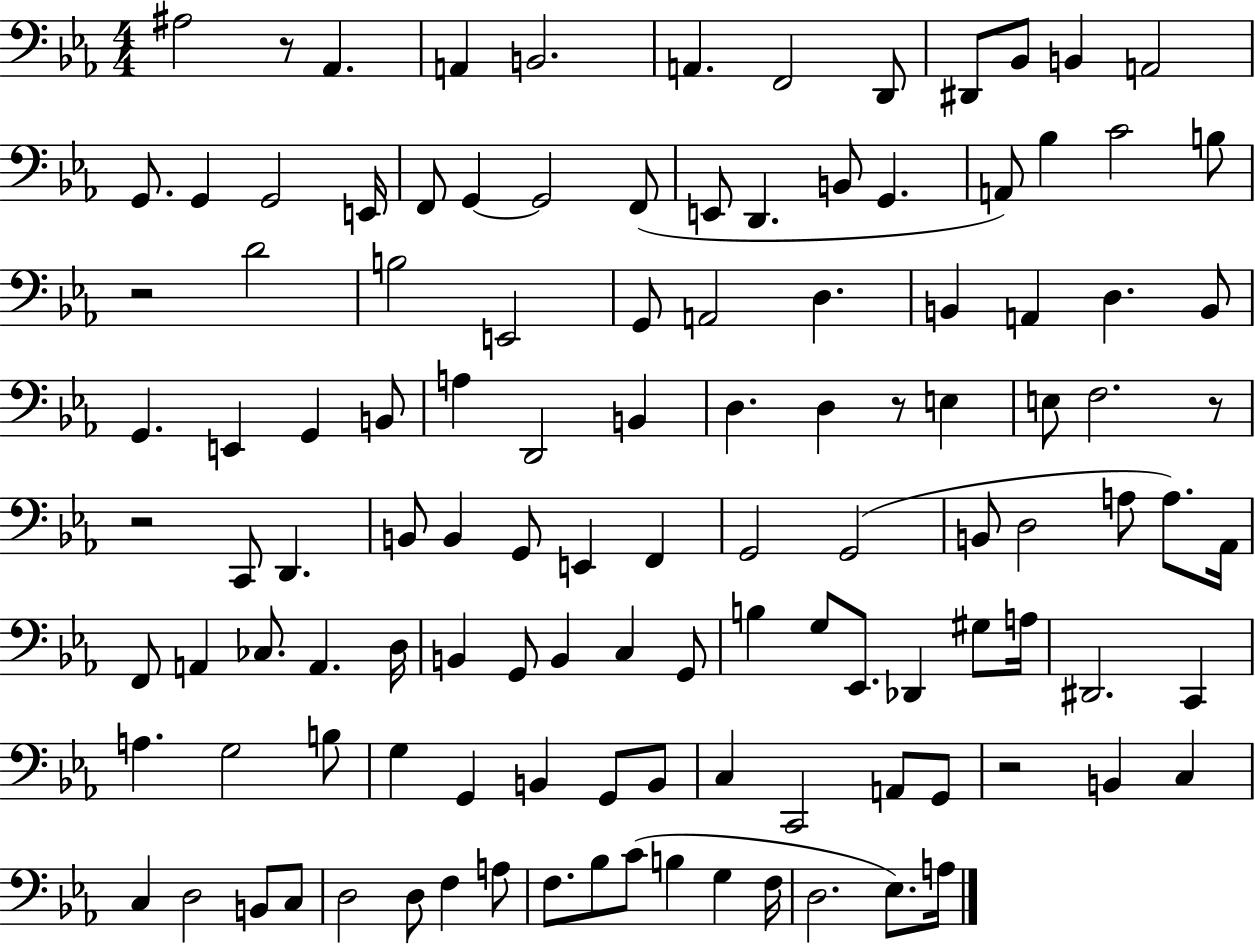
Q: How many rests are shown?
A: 6